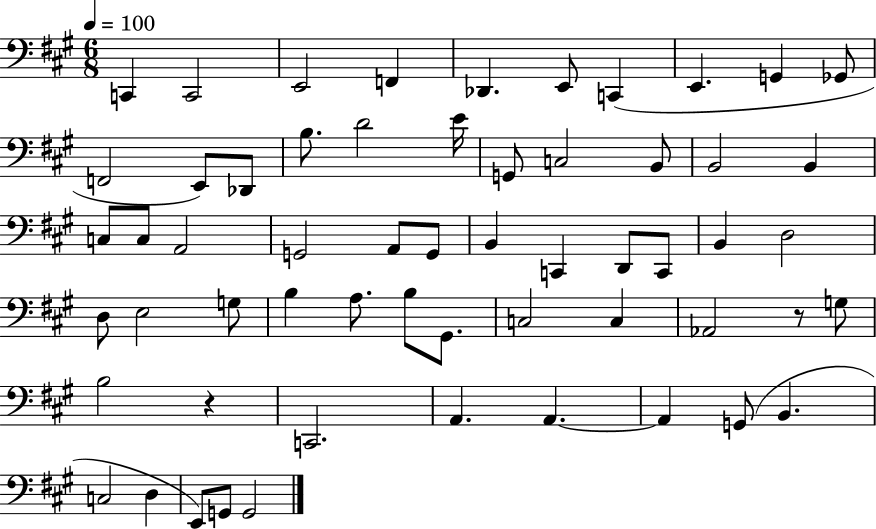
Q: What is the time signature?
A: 6/8